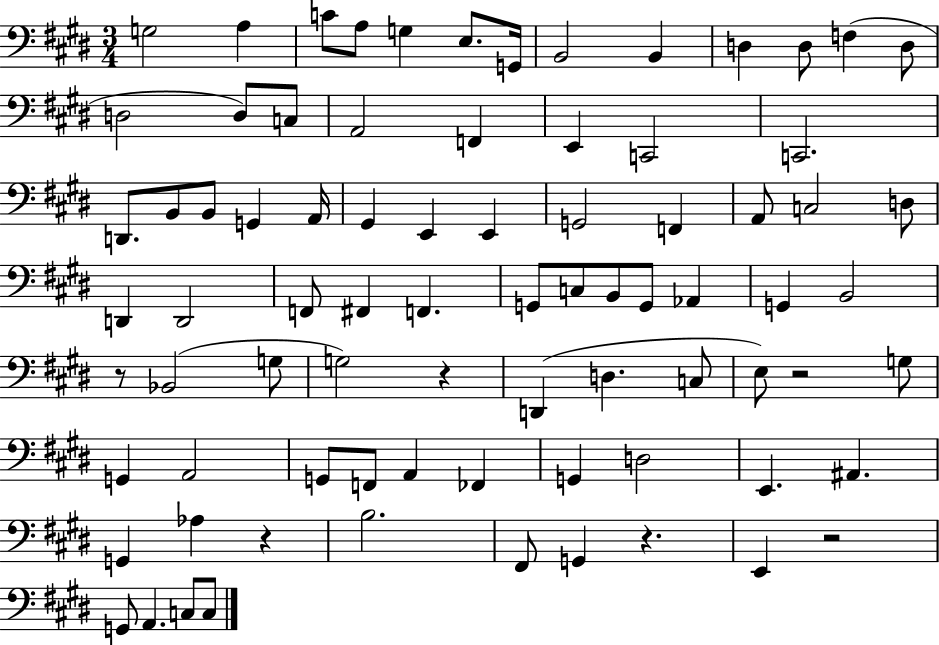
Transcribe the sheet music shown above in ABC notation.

X:1
T:
M:3/4
L:1/8
K:E clef=bass
=G,4 A,2 | =C A, =G,2 E,3/2 =G,,/2 | B,,4 B,,2 | =D,2 =D, (=F,2 =D, |
=D,4 =D,) =C, | A,,4 =F,,2 | E,,2 =C,,4 | =C,,6 |
=D,,3/2 B,, B,, =G,,2 A,,/2 | G,,2 E,,2 E,,2 | =G,,4 =F,,2 | A,, =C,4 =D, |
=D,,2 =D,,4 | =F,, ^F,,2 =F,,3 | =G,, =C, B,, =G,, _A,,2 | =G,,2 B,,4 |
z (_B,,4 =G, | =G,4) z2 | (=D,,2 =D,3 =C, | E,) z4 =G, |
=G,,2 A,,4 | =G,, =F,, A,,2 _F,,2 | =G,,2 =D,4 | E,,3 ^A,,3 |
=G,,2 _A,2 z2 | B,6 | F,, =G,,2 z3 | E,,2 z4 |
=G,, A,,3 =C, =C, |]